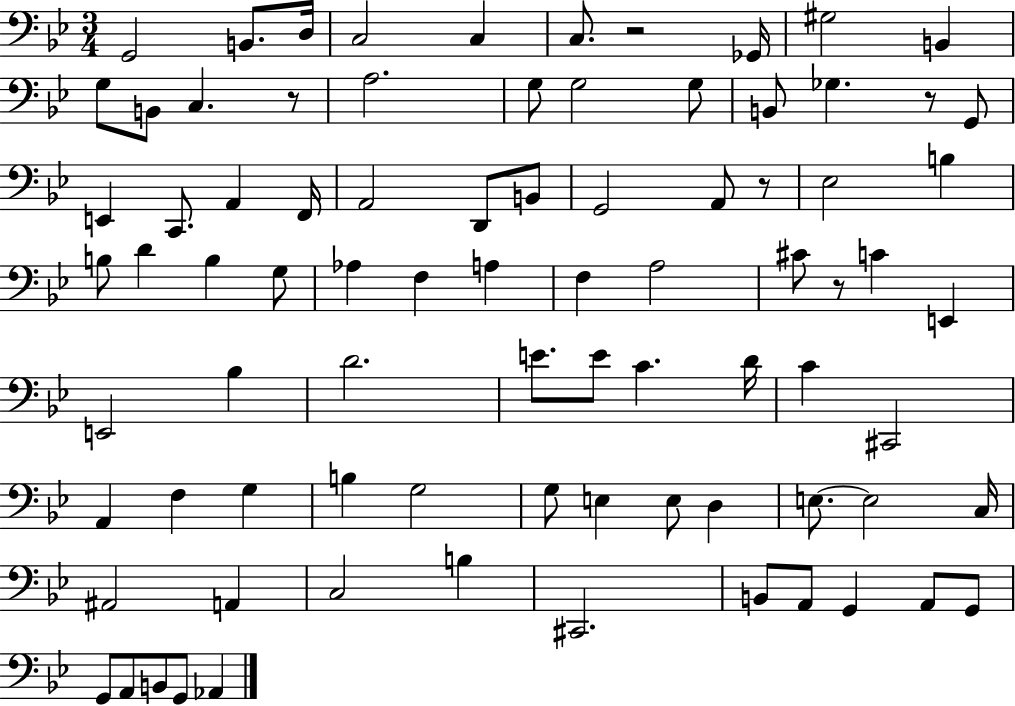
G2/h B2/e. D3/s C3/h C3/q C3/e. R/h Gb2/s G#3/h B2/q G3/e B2/e C3/q. R/e A3/h. G3/e G3/h G3/e B2/e Gb3/q. R/e G2/e E2/q C2/e. A2/q F2/s A2/h D2/e B2/e G2/h A2/e R/e Eb3/h B3/q B3/e D4/q B3/q G3/e Ab3/q F3/q A3/q F3/q A3/h C#4/e R/e C4/q E2/q E2/h Bb3/q D4/h. E4/e. E4/e C4/q. D4/s C4/q C#2/h A2/q F3/q G3/q B3/q G3/h G3/e E3/q E3/e D3/q E3/e. E3/h C3/s A#2/h A2/q C3/h B3/q C#2/h. B2/e A2/e G2/q A2/e G2/e G2/e A2/e B2/e G2/e Ab2/q